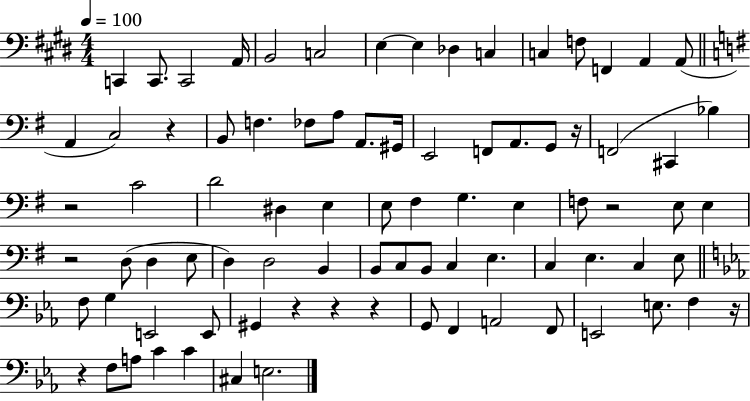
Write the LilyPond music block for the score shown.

{
  \clef bass
  \numericTimeSignature
  \time 4/4
  \key e \major
  \tempo 4 = 100
  c,4 c,8. c,2 a,16 | b,2 c2 | e4~ e4 des4 c4 | c4 f8 f,4 a,4 a,8( | \break \bar "||" \break \key g \major a,4 c2) r4 | b,8 f4. fes8 a8 a,8. gis,16 | e,2 f,8 a,8. g,8 r16 | f,2( cis,4 bes4) | \break r2 c'2 | d'2 dis4 e4 | e8 fis4 g4. e4 | f8 r2 e8 e4 | \break r2 d8( d4 e8 | d4) d2 b,4 | b,8 c8 b,8 c4 e4. | c4 e4. c4 e8 | \break \bar "||" \break \key ees \major f8 g4 e,2 e,8 | gis,4 r4 r4 r4 | g,8 f,4 a,2 f,8 | e,2 e8. f4 r16 | \break r4 f8 a8 c'4 c'4 | cis4 e2. | \bar "|."
}